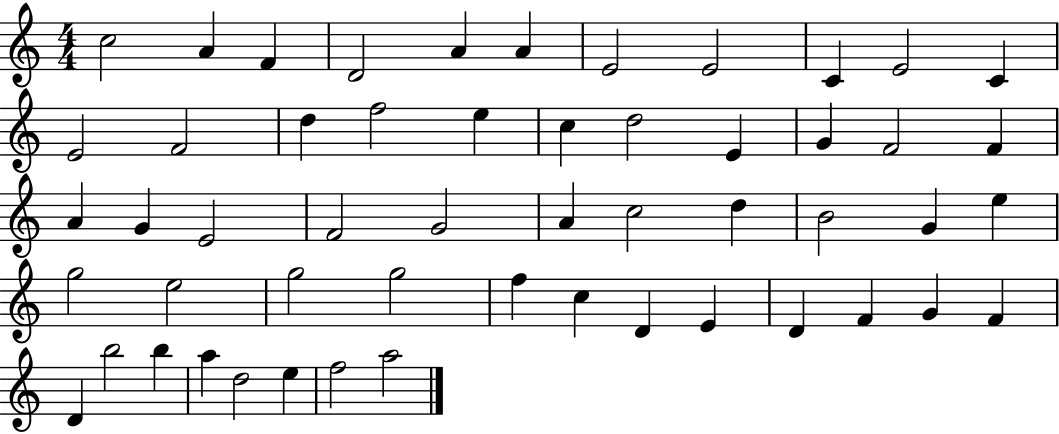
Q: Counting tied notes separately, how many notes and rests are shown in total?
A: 53